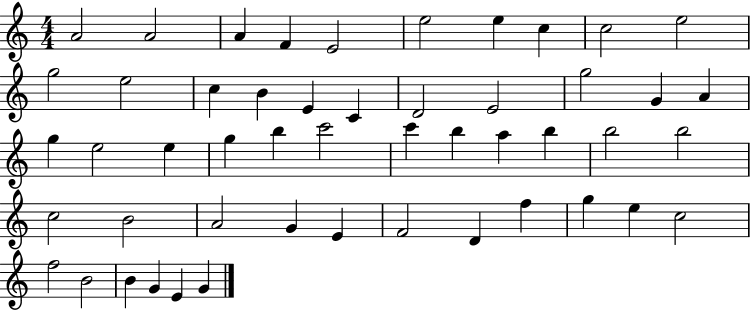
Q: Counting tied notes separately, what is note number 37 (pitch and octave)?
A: G4